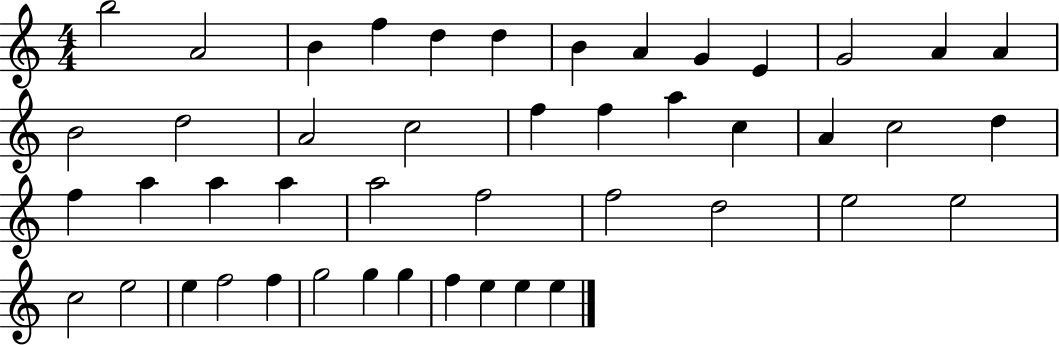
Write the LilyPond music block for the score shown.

{
  \clef treble
  \numericTimeSignature
  \time 4/4
  \key c \major
  b''2 a'2 | b'4 f''4 d''4 d''4 | b'4 a'4 g'4 e'4 | g'2 a'4 a'4 | \break b'2 d''2 | a'2 c''2 | f''4 f''4 a''4 c''4 | a'4 c''2 d''4 | \break f''4 a''4 a''4 a''4 | a''2 f''2 | f''2 d''2 | e''2 e''2 | \break c''2 e''2 | e''4 f''2 f''4 | g''2 g''4 g''4 | f''4 e''4 e''4 e''4 | \break \bar "|."
}